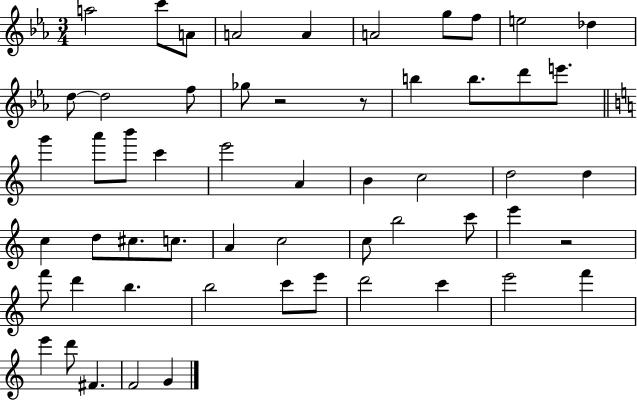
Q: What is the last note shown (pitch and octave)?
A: G4